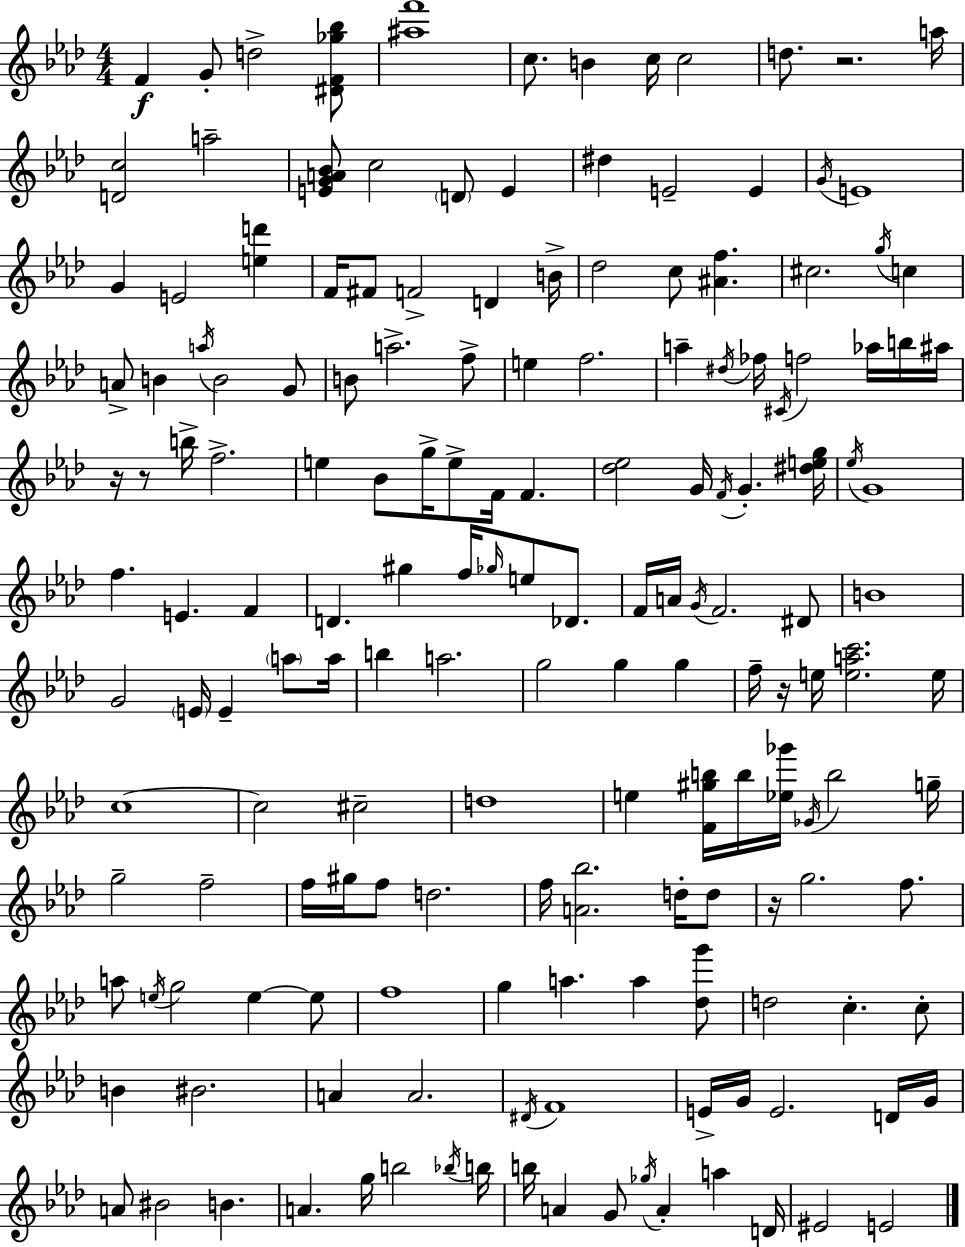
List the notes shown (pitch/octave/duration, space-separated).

F4/q G4/e D5/h [D#4,F4,Gb5,Bb5]/e [A#5,F6]/w C5/e. B4/q C5/s C5/h D5/e. R/h. A5/s [D4,C5]/h A5/h [E4,G4,A4,Bb4]/e C5/h D4/e E4/q D#5/q E4/h E4/q {G4/s} E4/w G4/q E4/h [E5,D6]/q F4/s F#4/e F4/h D4/q B4/s Db5/h C5/e [A#4,F5]/q. C#5/h. {G5/s} C5/q A4/e B4/q {A5/s} B4/h G4/e B4/e A5/h. F5/e E5/q F5/h. A5/q {D#5/s} Fb5/s {C#4/s} F5/h Ab5/s B5/s A#5/s R/s R/e B5/s F5/h. E5/q Bb4/e G5/s E5/e F4/s F4/q. [Db5,Eb5]/h G4/s {F4/s} G4/q. [D#5,E5,G5]/s {Eb5/s} G4/w F5/q. E4/q. F4/q D4/q. G#5/q F5/s {Gb5/s} E5/e Db4/e. F4/s A4/s {G4/s} F4/h. D#4/e B4/w G4/h E4/s E4/q A5/e A5/s B5/q A5/h. G5/h G5/q G5/q F5/s R/s E5/s [E5,A5,C6]/h. E5/s C5/w C5/h C#5/h D5/w E5/q [F4,G#5,B5]/s B5/s [Eb5,Gb6]/s {Gb4/s} B5/h G5/s G5/h F5/h F5/s G#5/s F5/e D5/h. F5/s [A4,Bb5]/h. D5/s D5/e R/s G5/h. F5/e. A5/e {E5/s} G5/h E5/q E5/e F5/w G5/q A5/q. A5/q [Db5,G6]/e D5/h C5/q. C5/e B4/q B#4/h. A4/q A4/h. {D#4/s} F4/w E4/s G4/s E4/h. D4/s G4/s A4/e B#4/h B4/q. A4/q. G5/s B5/h {Bb5/s} B5/s B5/s A4/q G4/e {Gb5/s} A4/q A5/q D4/s E#4/h E4/h